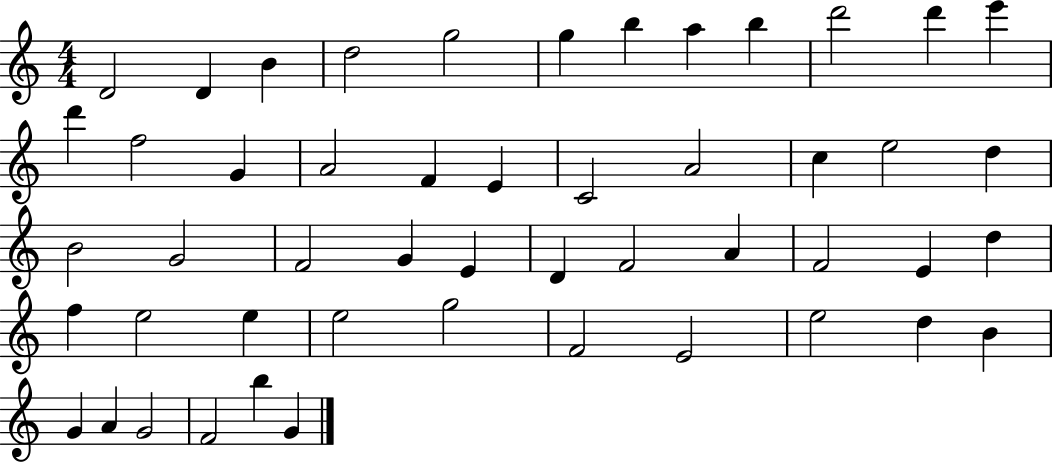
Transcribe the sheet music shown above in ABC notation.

X:1
T:
M:4/4
L:1/8
K:C
D4 D2 B2 | d4 g4 | g2 b2 a2 b2 | d'4 d'2 e'2 |
d'2 f4 G2 | A4 F2 E2 | C4 A4 | c2 e4 d2 |
B4 G4 | F4 G2 E2 | D2 F4 A2 | F4 E2 d2 |
f2 e4 e2 | e4 g4 | F4 E4 | e4 d2 B2 |
G2 A2 G4 | F4 b2 G2 |]